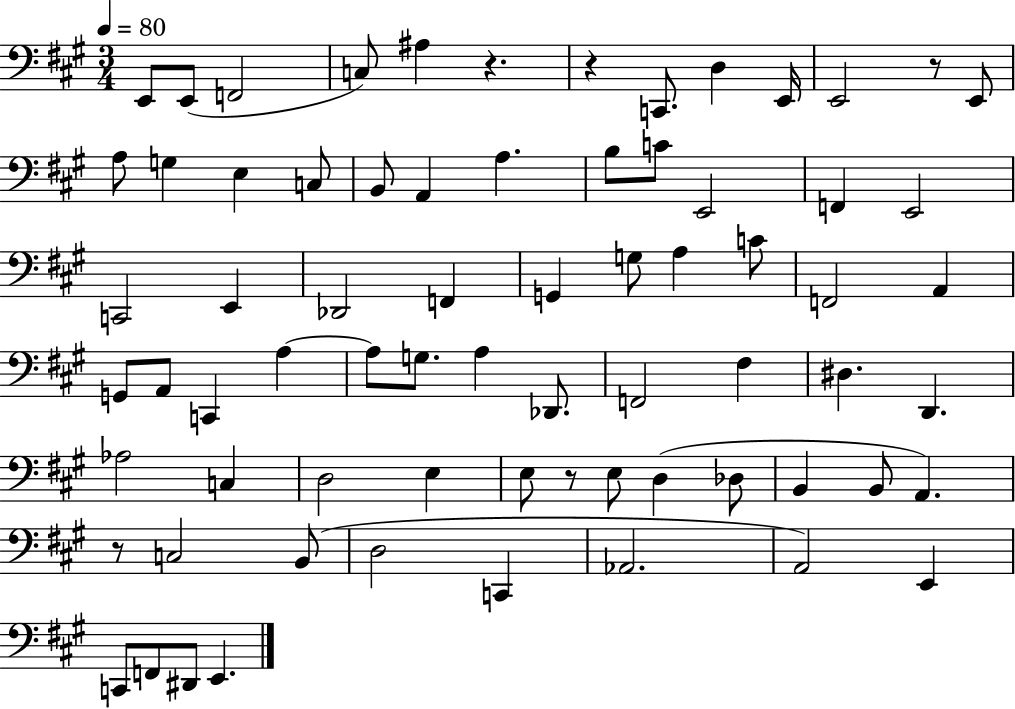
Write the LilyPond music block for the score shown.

{
  \clef bass
  \numericTimeSignature
  \time 3/4
  \key a \major
  \tempo 4 = 80
  e,8 e,8( f,2 | c8) ais4 r4. | r4 c,8. d4 e,16 | e,2 r8 e,8 | \break a8 g4 e4 c8 | b,8 a,4 a4. | b8 c'8 e,2 | f,4 e,2 | \break c,2 e,4 | des,2 f,4 | g,4 g8 a4 c'8 | f,2 a,4 | \break g,8 a,8 c,4 a4~ | a8 g8. a4 des,8. | f,2 fis4 | dis4. d,4. | \break aes2 c4 | d2 e4 | e8 r8 e8 d4( des8 | b,4 b,8 a,4.) | \break r8 c2 b,8( | d2 c,4 | aes,2. | a,2) e,4 | \break c,8 f,8 dis,8 e,4. | \bar "|."
}